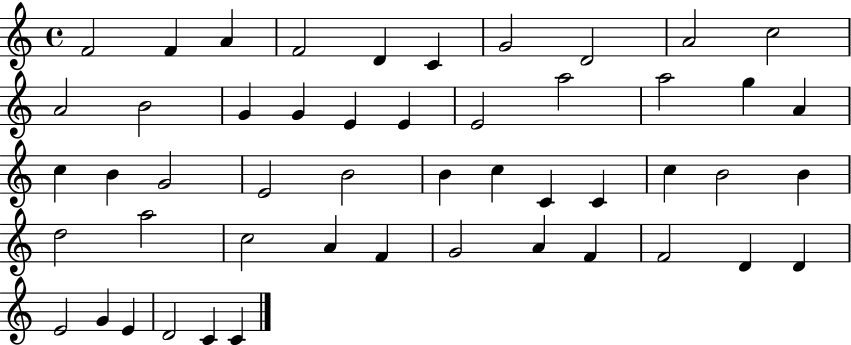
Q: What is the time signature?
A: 4/4